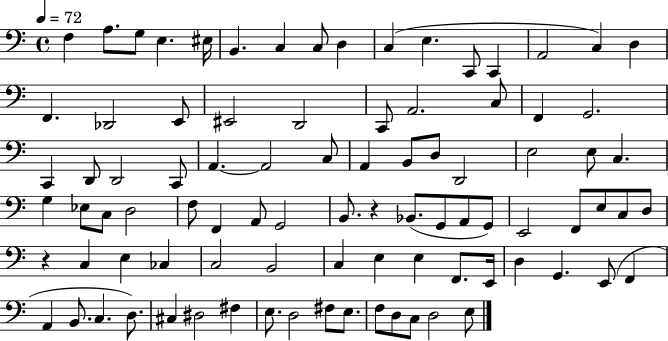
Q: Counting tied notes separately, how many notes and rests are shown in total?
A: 90